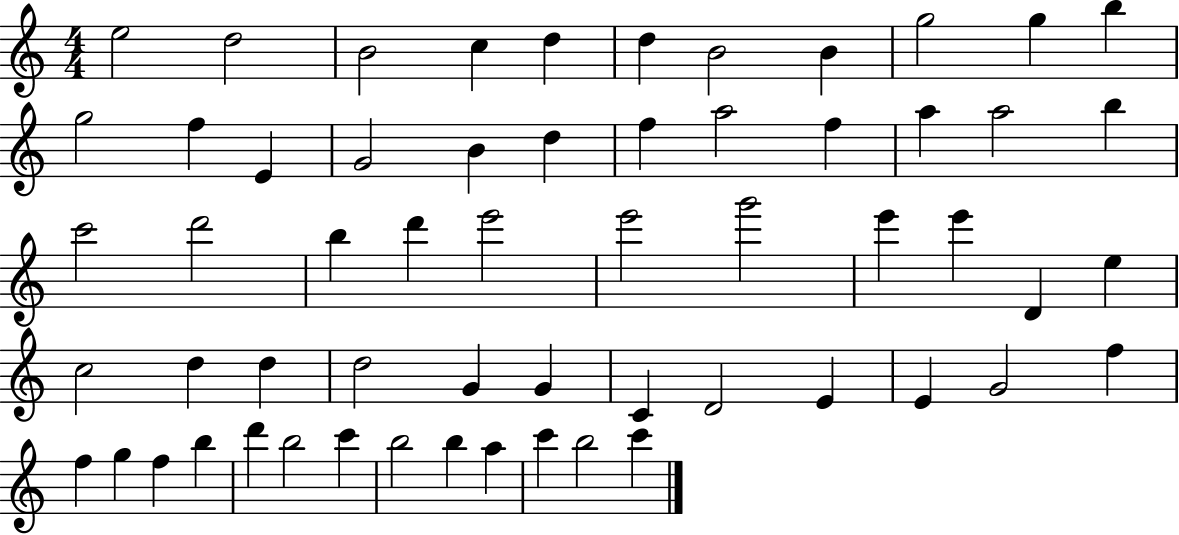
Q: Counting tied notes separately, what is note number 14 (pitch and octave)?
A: E4